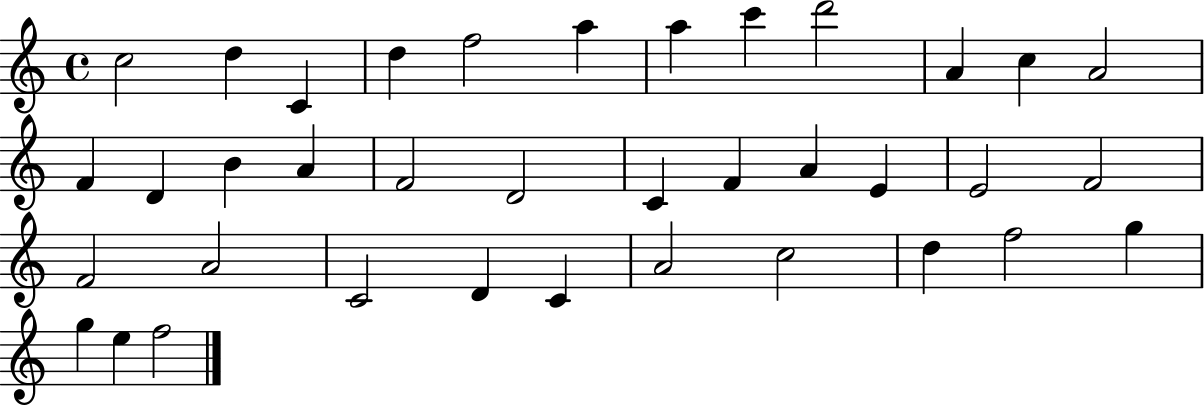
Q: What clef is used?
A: treble